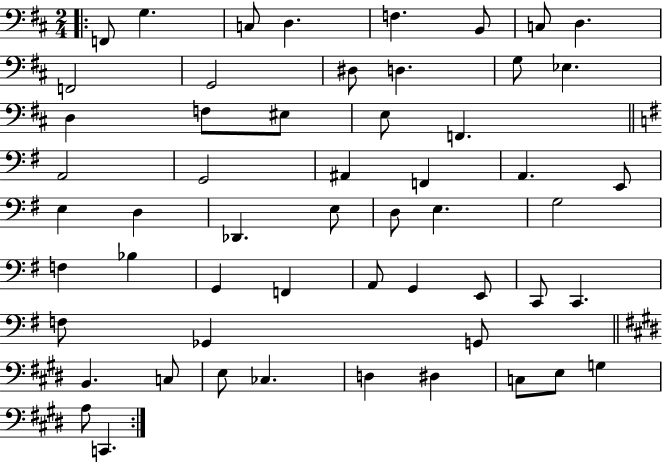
{
  \clef bass
  \numericTimeSignature
  \time 2/4
  \key d \major
  \repeat volta 2 { \bar ".|:" f,8 g4. | c8 d4. | f4. b,8 | c8 d4. | \break f,2 | g,2 | dis8 d4. | g8 ees4. | \break d4 f8 eis8 | e8 f,4. | \bar "||" \break \key g \major a,2 | g,2 | ais,4 f,4 | a,4. e,8 | \break e4 d4 | des,4. e8 | d8 e4. | g2 | \break f4 bes4 | g,4 f,4 | a,8 g,4 e,8 | c,8 c,4. | \break f8 ges,4 g,8 | \bar "||" \break \key e \major b,4. c8 | e8 ces4. | d4 dis4 | c8 e8 g4 | \break a8 c,4. | }
}